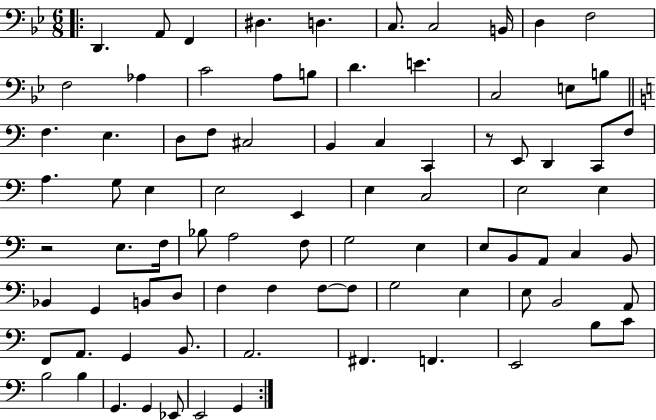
{
  \clef bass
  \numericTimeSignature
  \time 6/8
  \key bes \major
  \repeat volta 2 { \bar ".|:" d,4. a,8 f,4 | dis4. d4. | c8. c2 b,16 | d4 f2 | \break f2 aes4 | c'2 a8 b8 | d'4. e'4. | c2 e8 b8 | \break \bar "||" \break \key a \minor f4. e4. | d8 f8 cis2 | b,4 c4 c,4 | r8 e,8 d,4 c,8 f8 | \break a4. g8 e4 | e2 e,4 | e4 c2 | e2 e4 | \break r2 e8. f16 | bes8 a2 f8 | g2 e4 | e8 b,8 a,8 c4 b,8 | \break bes,4 g,4 b,8 d8 | f4 f4 f8~ f8 | g2 e4 | e8 b,2 a,8 | \break f,8 a,8. g,4 b,8. | a,2. | fis,4. f,4. | e,2 b8 c'8 | \break b2 b4 | g,4. g,4 ees,8 | e,2 g,4 | }
}